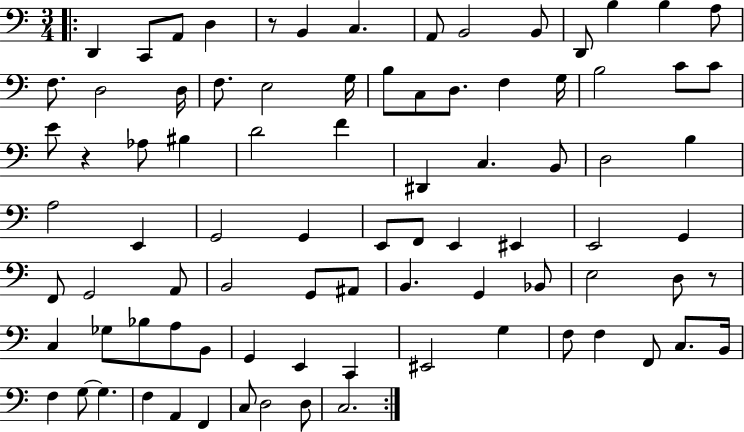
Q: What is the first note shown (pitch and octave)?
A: D2